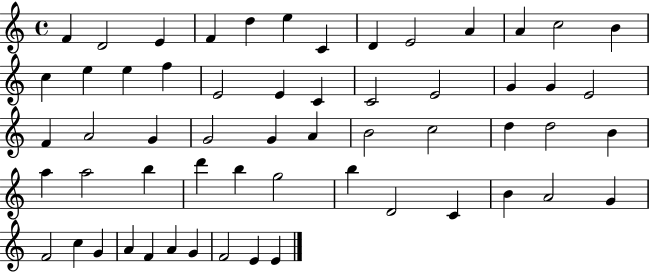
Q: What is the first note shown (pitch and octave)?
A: F4